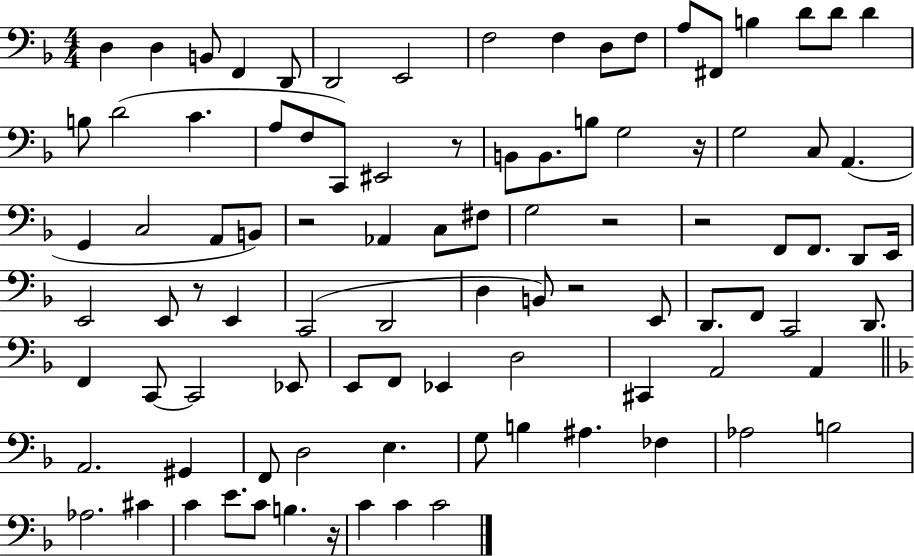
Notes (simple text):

D3/q D3/q B2/e F2/q D2/e D2/h E2/h F3/h F3/q D3/e F3/e A3/e F#2/e B3/q D4/e D4/e D4/q B3/e D4/h C4/q. A3/e F3/e C2/e E#2/h R/e B2/e B2/e. B3/e G3/h R/s G3/h C3/e A2/q. G2/q C3/h A2/e B2/e R/h Ab2/q C3/e F#3/e G3/h R/h R/h F2/e F2/e. D2/e E2/s E2/h E2/e R/e E2/q C2/h D2/h D3/q B2/e R/h E2/e D2/e. F2/e C2/h D2/e. F2/q C2/e C2/h Eb2/e E2/e F2/e Eb2/q D3/h C#2/q A2/h A2/q A2/h. G#2/q F2/e D3/h E3/q. G3/e B3/q A#3/q. Fb3/q Ab3/h B3/h Ab3/h. C#4/q C4/q E4/e. C4/e B3/q. R/s C4/q C4/q C4/h